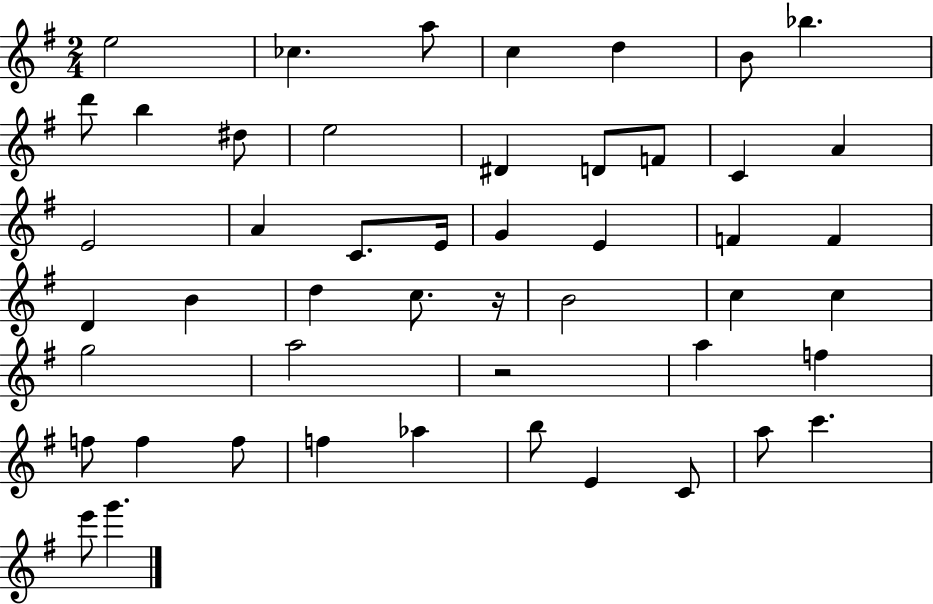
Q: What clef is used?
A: treble